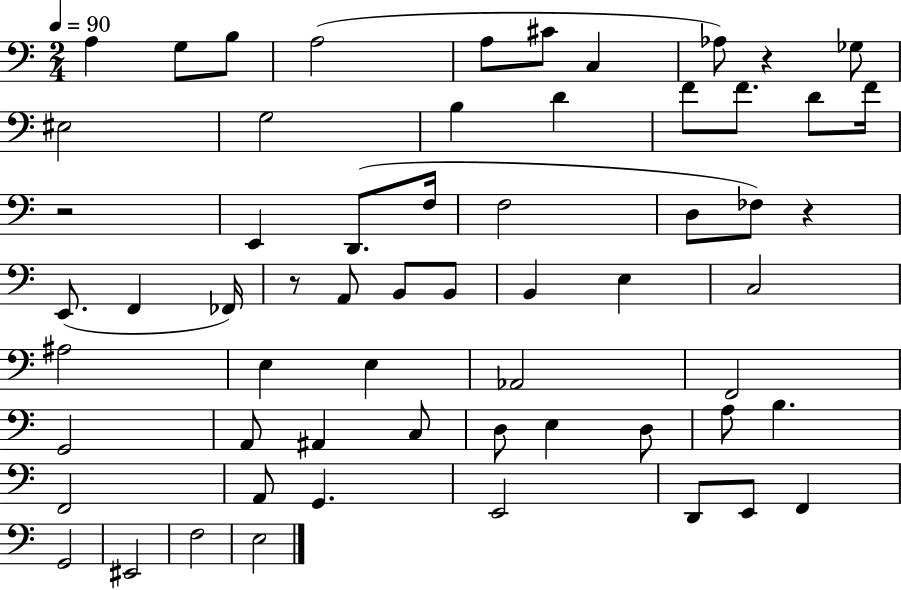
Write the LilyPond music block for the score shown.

{
  \clef bass
  \numericTimeSignature
  \time 2/4
  \key c \major
  \tempo 4 = 90
  a4 g8 b8 | a2( | a8 cis'8 c4 | aes8) r4 ges8 | \break eis2 | g2 | b4 d'4 | f'8 f'8. d'8 f'16 | \break r2 | e,4 d,8.( f16 | f2 | d8 fes8) r4 | \break e,8.( f,4 fes,16) | r8 a,8 b,8 b,8 | b,4 e4 | c2 | \break ais2 | e4 e4 | aes,2 | f,2 | \break g,2 | a,8 ais,4 c8 | d8 e4 d8 | a8 b4. | \break f,2 | a,8 g,4. | e,2 | d,8 e,8 f,4 | \break g,2 | eis,2 | f2 | e2 | \break \bar "|."
}